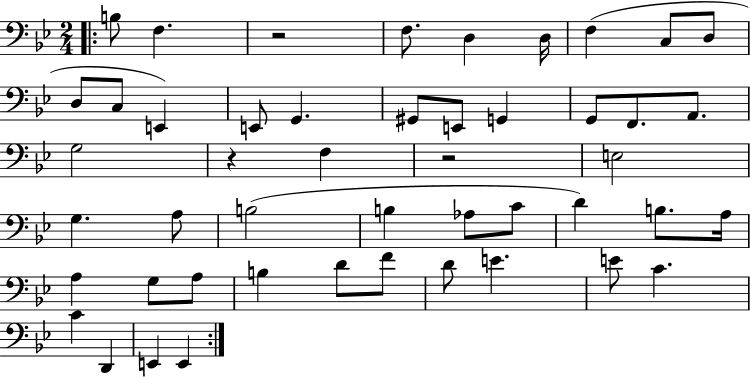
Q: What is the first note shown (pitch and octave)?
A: B3